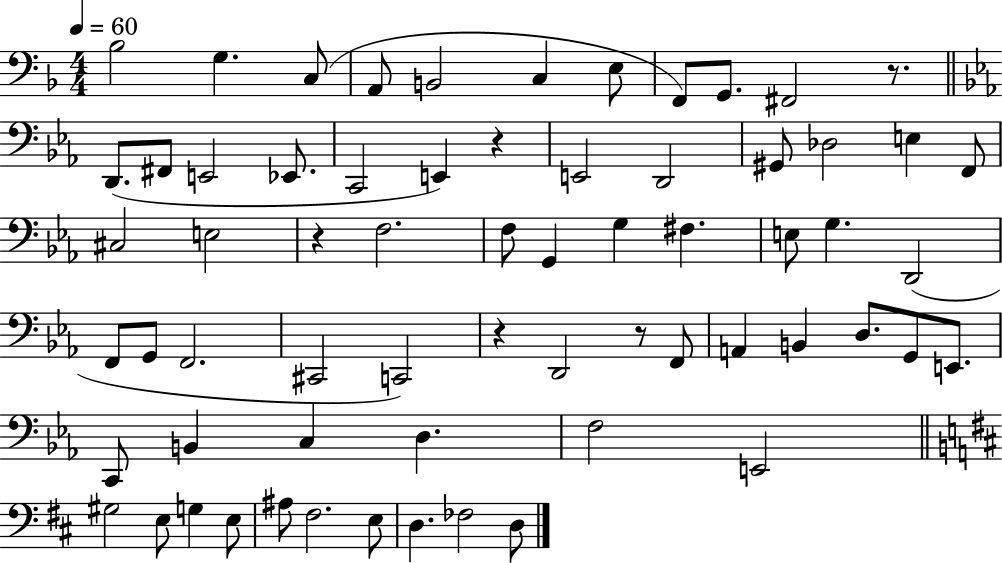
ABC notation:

X:1
T:
M:4/4
L:1/8
Q:1/4=60
K:F clef=bass
B,4 G,3 (C, | A,, =B,,4 C,2 E, | F,,) G,,3/2 ^F,,4 z3/2 ||
K:Cm clef=bass
(D,,3/2 ^F,, =E,,4 _E,,3/2 | C,,4 =E,,2) z2 | =E,,4 D,,4 | ^G,, _D,4 =E,2 F,, |
^C,4 =E,4 | z2 F,6 | F, G,,2 G,2 ^F,3 | =E, G,3 (D,,4 |
F,, G,, F,,6 | ^C,,4 =C,,4) | z2 D,,4 z F,, | =A,,2 =B,,2 D,3/2 G,, =E,,3/2 |
C,, =B,,2 C,2 D,3 | F,4 =E,,4 ||
K:Bm clef=bass
^G,4 E, =G,2 E, | ^A, F,6 E, | D,3 _F,4 D, |]